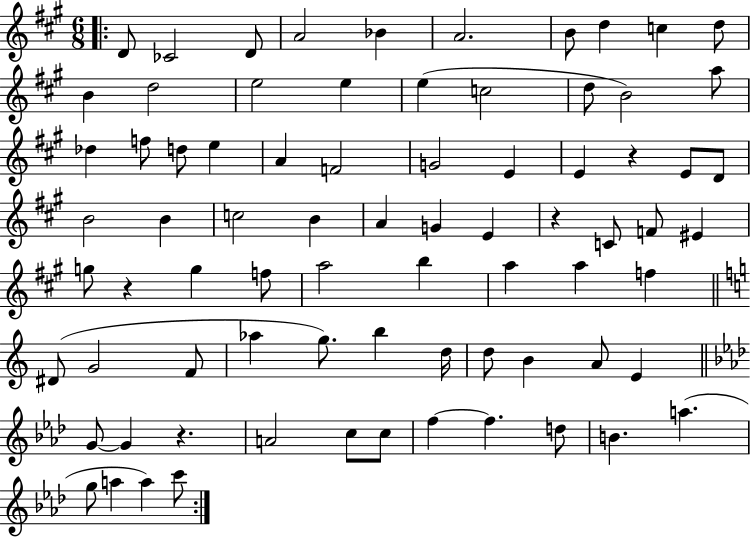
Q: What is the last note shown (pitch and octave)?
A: C6